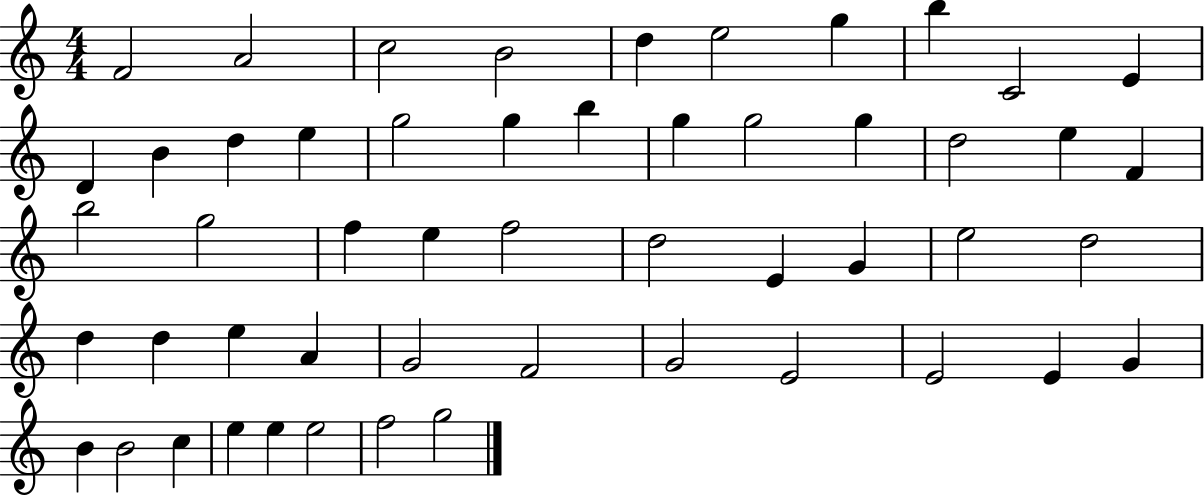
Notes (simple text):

F4/h A4/h C5/h B4/h D5/q E5/h G5/q B5/q C4/h E4/q D4/q B4/q D5/q E5/q G5/h G5/q B5/q G5/q G5/h G5/q D5/h E5/q F4/q B5/h G5/h F5/q E5/q F5/h D5/h E4/q G4/q E5/h D5/h D5/q D5/q E5/q A4/q G4/h F4/h G4/h E4/h E4/h E4/q G4/q B4/q B4/h C5/q E5/q E5/q E5/h F5/h G5/h